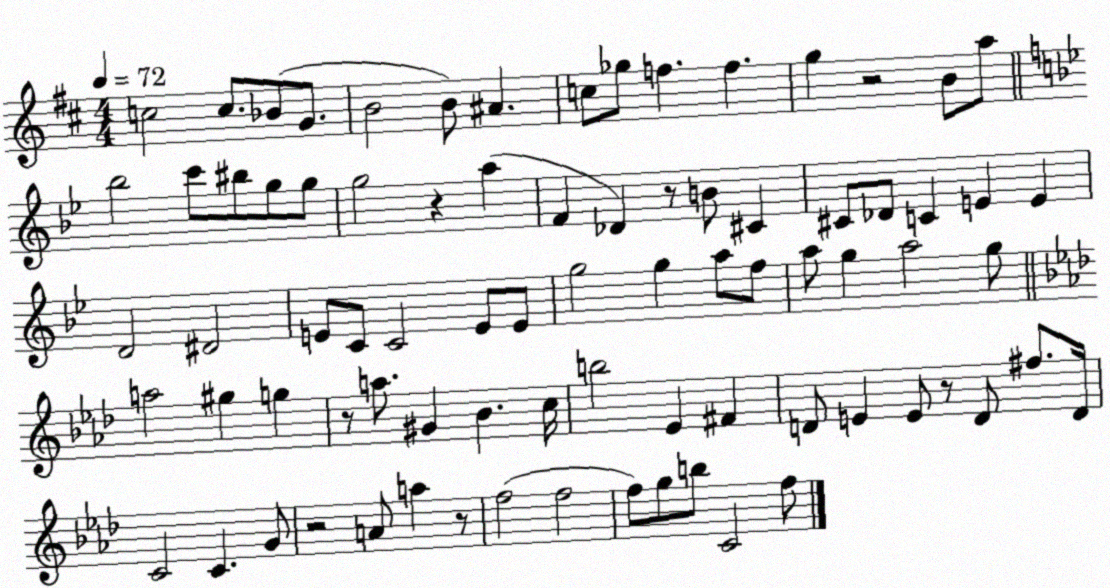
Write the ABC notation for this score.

X:1
T:
M:4/4
L:1/8
Q:1/4=72
K:D
=c4 =c3/2 (_B G3/2 | B4 B) ^A3 | =c _g =f3 =f3 | g2 z4 B a ||
K:Bb
b4 c' ^b g g | g4 z2 (a2 | F2 _D2) z =B ^C2 | ^C _D =C2 =E2 =E2 |
D4 ^D4 | =E C C4 =E =E | g4 g2 a f | a g2 a4 g ||
K:Fm
=a4 ^g2 =g2 | z =a3/2 ^G2 B3 c/2 | =b4 E2 ^F2 | =D =E2 =E z =D ^f3/2 =D/2 |
C4 C3 G | z4 =A =a2 z | (f4 f4 | f) g =b C4 f |]